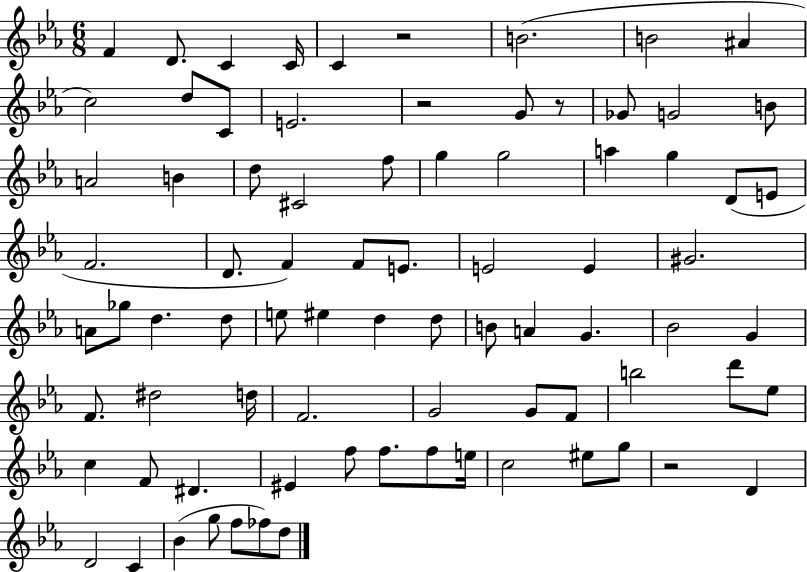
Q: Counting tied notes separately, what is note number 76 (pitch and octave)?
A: Fb5